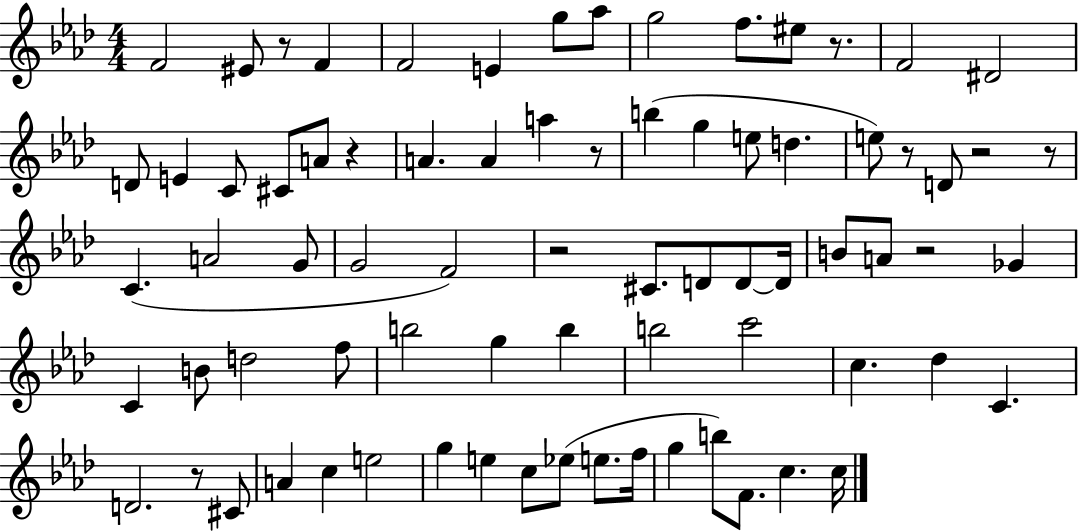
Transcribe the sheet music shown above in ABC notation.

X:1
T:
M:4/4
L:1/8
K:Ab
F4 ^E z F2 | F4 =E2 g a | g4 f3/2 ^e z3/2 | F4 ^D4 |
=D =E2 C ^C =A z2 | =A3 =A2 =a2 z | (=b2 g2 =e =d3 | =e) z =D z4 z |
(C3 =A4 G | G4 F4) | z4 ^C3/2 =D =D- =D/2 | =B =A z4 _G2 |
C2 =B =d4 f | =b4 g2 =b2 | =b4 c'4 | c3 d2 C3 |
=D6 z ^C | =A2 c2 =e4 | g2 =e2 c (_e =e3/2 f/2 | g2 =b) F3/2 c3 c/2 |]